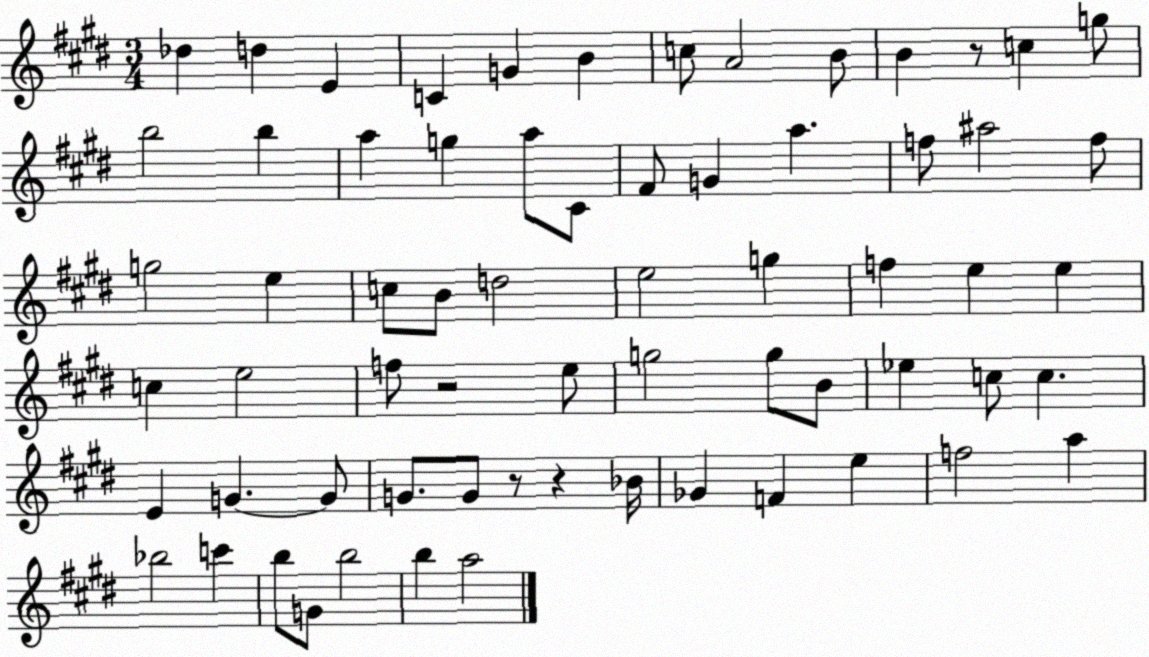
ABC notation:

X:1
T:
M:3/4
L:1/8
K:E
_d2 =d2 E2 | =C2 =G2 B2 | =c A4 B | B2 z =c2 =g |
b4 b2 | a2 =g2 a C | F =G2 a3 | =f ^a4 =f |
=g4 e2 | =c B =d4 | e4 =g2 | =f2 e2 e2 |
=c2 e4 | =f z4 e | =g4 =g B | _e2 =c =c3 |
E2 =G3- =G | =G3/2 =G z z2 _B/2 | _G2 =F2 e2 | =f4 a2 |
_b4 =c'2 | b =G b4 | b2 a4 |]